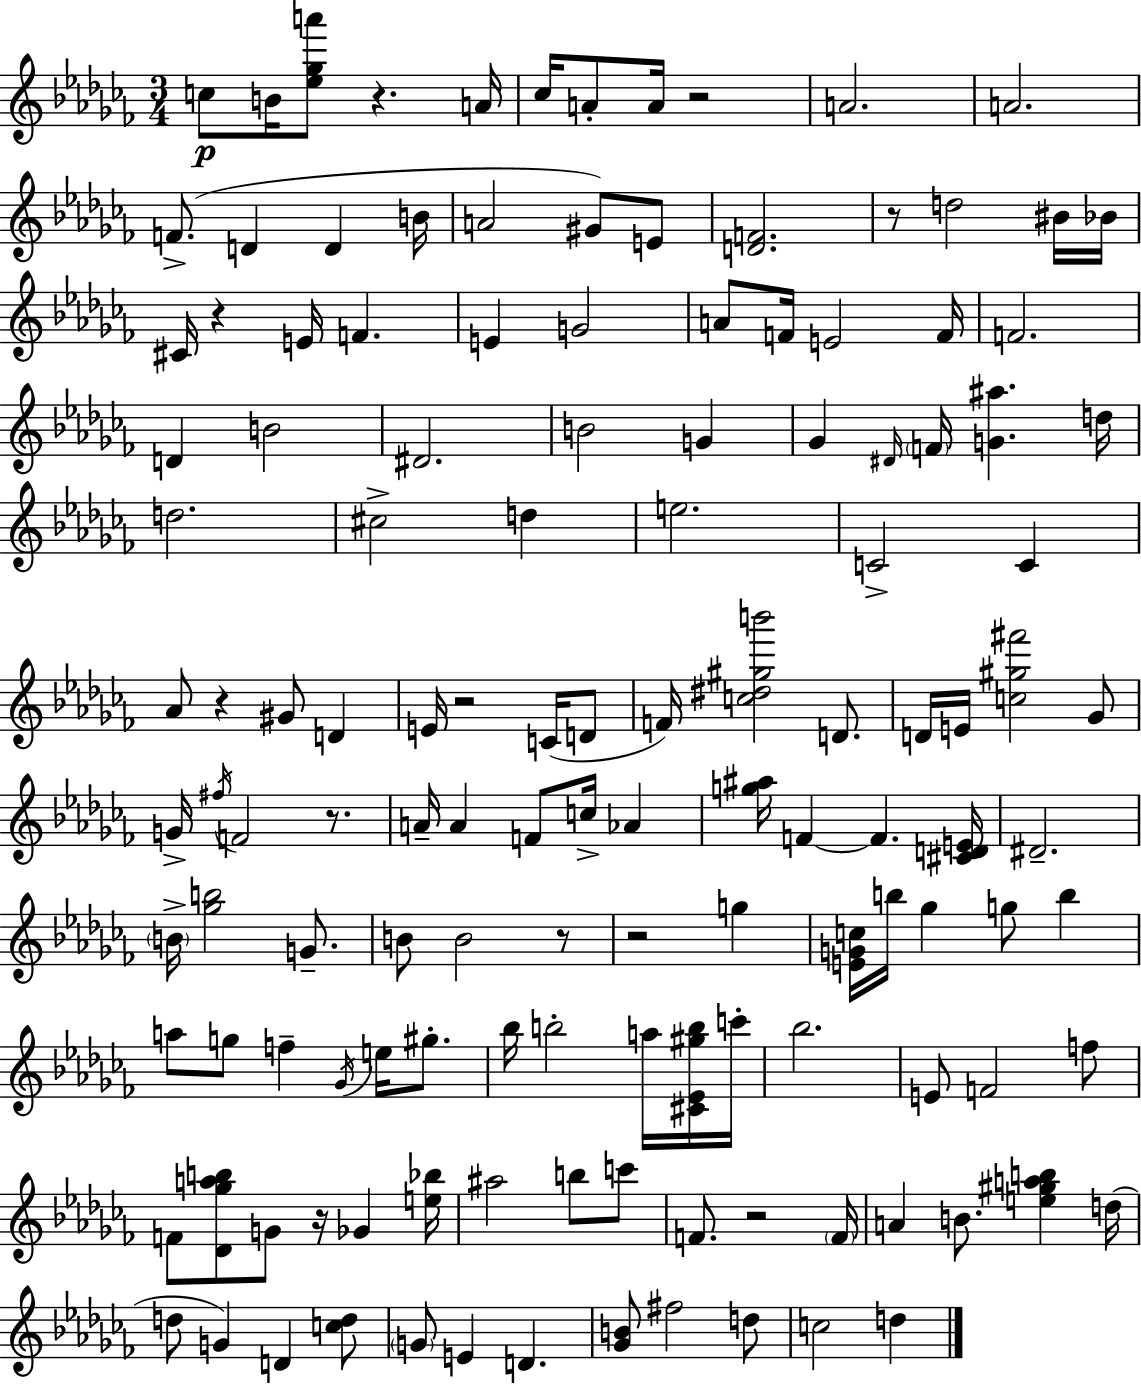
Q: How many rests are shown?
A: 11